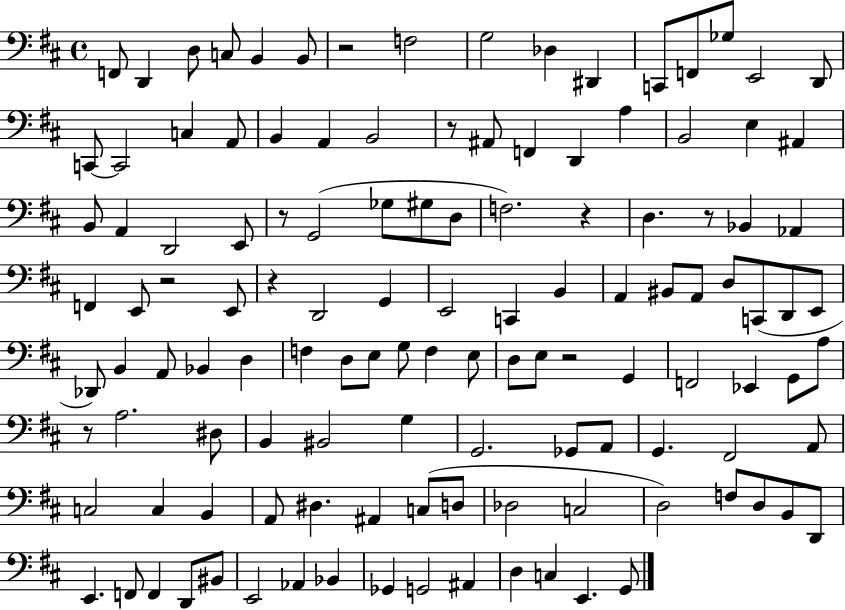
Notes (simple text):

F2/e D2/q D3/e C3/e B2/q B2/e R/h F3/h G3/h Db3/q D#2/q C2/e F2/e Gb3/e E2/h D2/e C2/e C2/h C3/q A2/e B2/q A2/q B2/h R/e A#2/e F2/q D2/q A3/q B2/h E3/q A#2/q B2/e A2/q D2/h E2/e R/e G2/h Gb3/e G#3/e D3/e F3/h. R/q D3/q. R/e Bb2/q Ab2/q F2/q E2/e R/h E2/e R/q D2/h G2/q E2/h C2/q B2/q A2/q B#2/e A2/e D3/e C2/e D2/e E2/e Db2/e B2/q A2/e Bb2/q D3/q F3/q D3/e E3/e G3/e F3/q E3/e D3/e E3/e R/h G2/q F2/h Eb2/q G2/e A3/e R/e A3/h. D#3/e B2/q B#2/h G3/q G2/h. Gb2/e A2/e G2/q. F#2/h A2/e C3/h C3/q B2/q A2/e D#3/q. A#2/q C3/e D3/e Db3/h C3/h D3/h F3/e D3/e B2/e D2/e E2/q. F2/e F2/q D2/e B#2/e E2/h Ab2/q Bb2/q Gb2/q G2/h A#2/q D3/q C3/q E2/q. G2/e